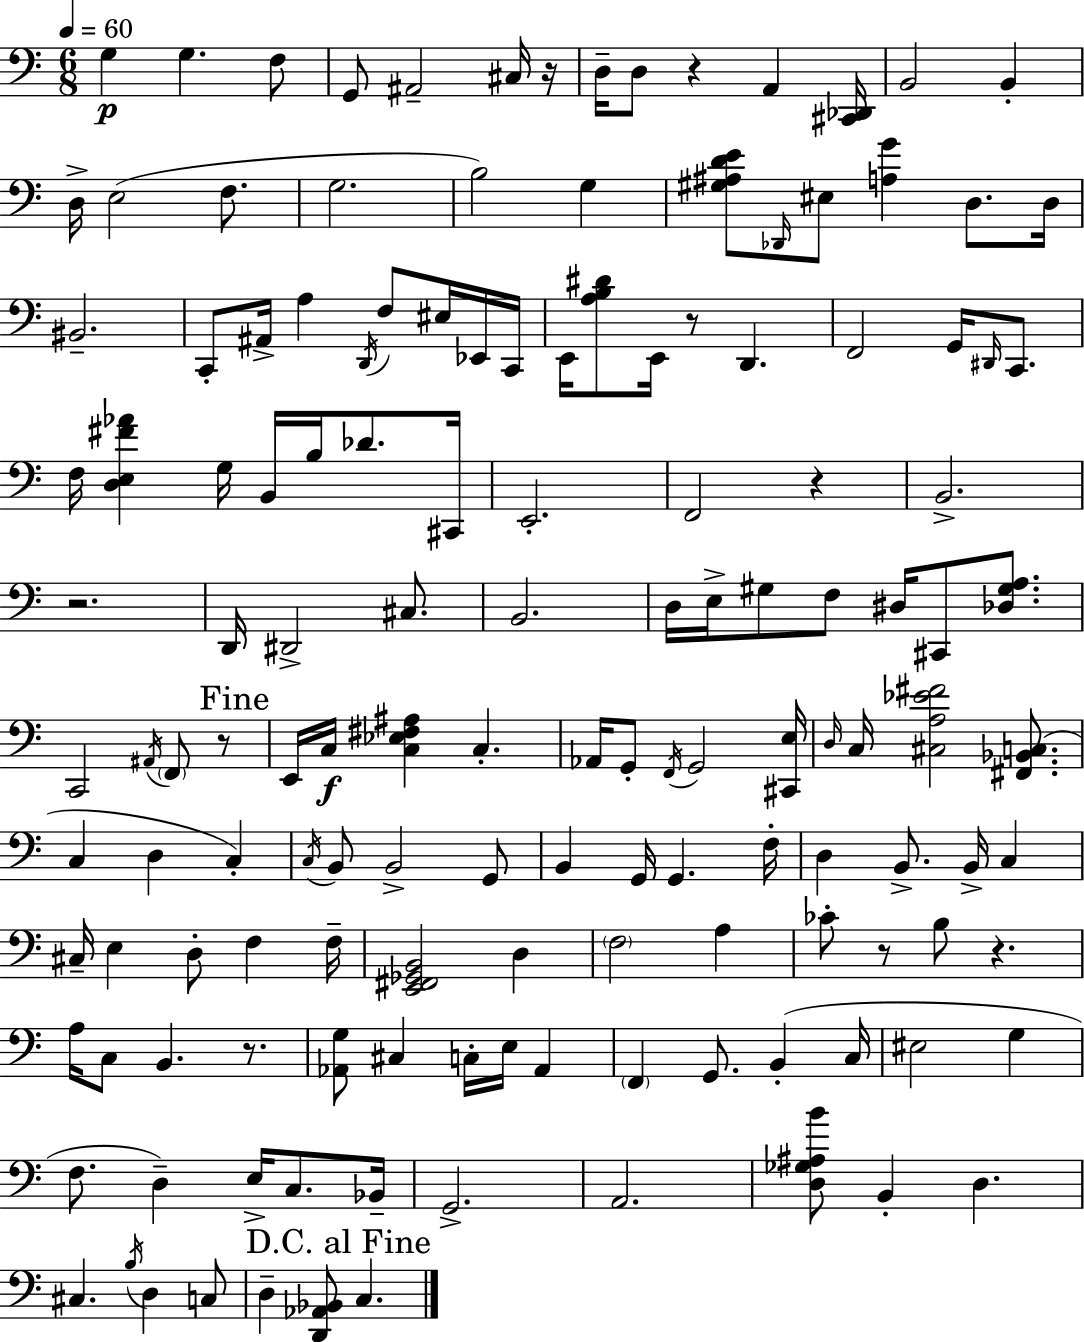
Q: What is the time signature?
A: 6/8